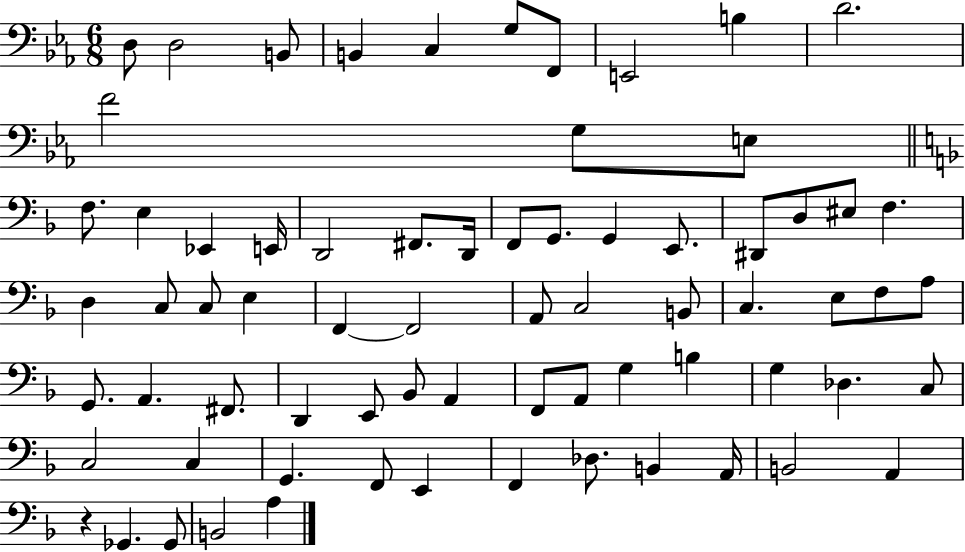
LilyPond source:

{
  \clef bass
  \numericTimeSignature
  \time 6/8
  \key ees \major
  d8 d2 b,8 | b,4 c4 g8 f,8 | e,2 b4 | d'2. | \break f'2 g8 e8 | \bar "||" \break \key f \major f8. e4 ees,4 e,16 | d,2 fis,8. d,16 | f,8 g,8. g,4 e,8. | dis,8 d8 eis8 f4. | \break d4 c8 c8 e4 | f,4~ f,2 | a,8 c2 b,8 | c4. e8 f8 a8 | \break g,8. a,4. fis,8. | d,4 e,8 bes,8 a,4 | f,8 a,8 g4 b4 | g4 des4. c8 | \break c2 c4 | g,4. f,8 e,4 | f,4 des8. b,4 a,16 | b,2 a,4 | \break r4 ges,4. ges,8 | b,2 a4 | \bar "|."
}